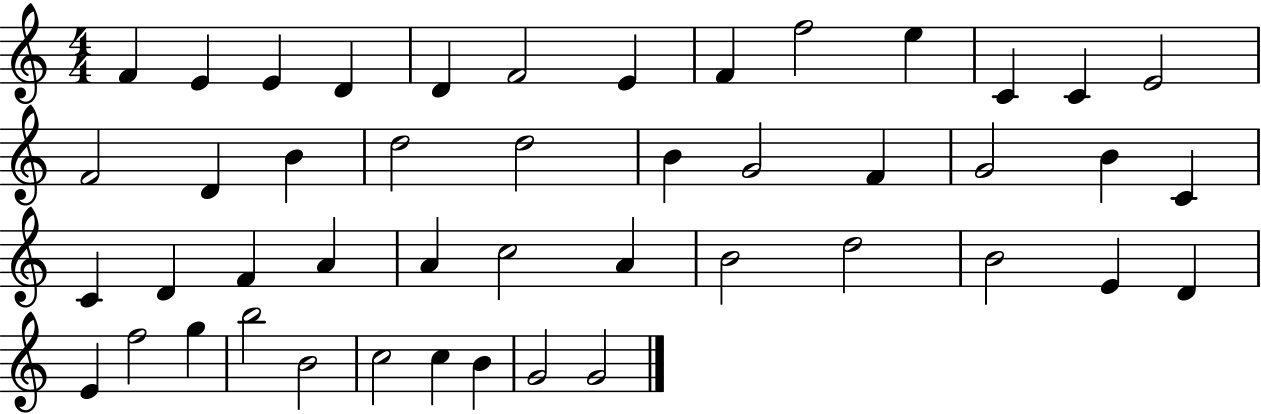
{
  \clef treble
  \numericTimeSignature
  \time 4/4
  \key c \major
  f'4 e'4 e'4 d'4 | d'4 f'2 e'4 | f'4 f''2 e''4 | c'4 c'4 e'2 | \break f'2 d'4 b'4 | d''2 d''2 | b'4 g'2 f'4 | g'2 b'4 c'4 | \break c'4 d'4 f'4 a'4 | a'4 c''2 a'4 | b'2 d''2 | b'2 e'4 d'4 | \break e'4 f''2 g''4 | b''2 b'2 | c''2 c''4 b'4 | g'2 g'2 | \break \bar "|."
}